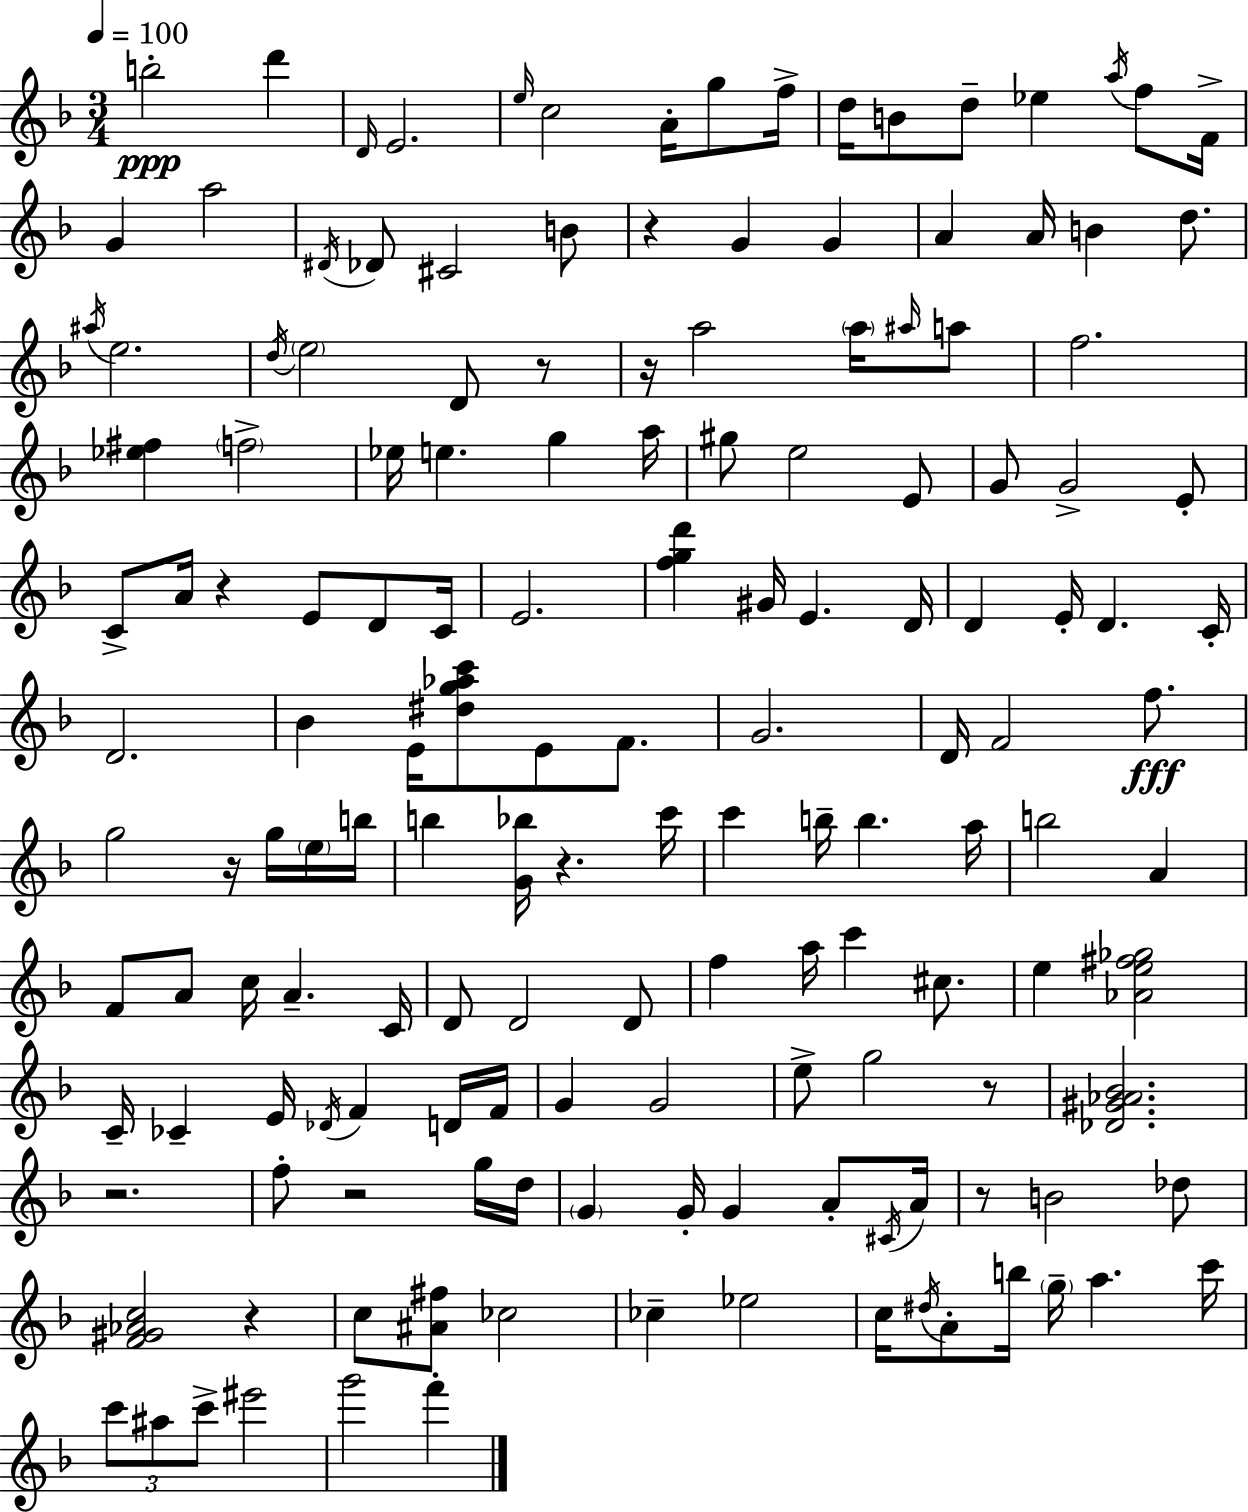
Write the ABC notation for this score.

X:1
T:
M:3/4
L:1/8
Q:1/4=100
K:F
!ppp!.=b4 d'2 | {D/2} E6 | {e/2} c4 .A/2 g !accent!f/2 | d/2 =B !tenuto!d _e2 {/a/2} f !accent!F/2 |
G2 a4 | {/^D/2} _D ^C4 =B | z2 G2 G2 | A2 A/2 =B2 d3/2 |
{/^a/2} e6 | {/d/2} e4 D z | z/2 a4 a/2 {^a/2} =a | f6 |
[_e^f]2 !accent!=f4 | _e/2 =e3 g2 a/2 | ^g e4 E | G !accent!G4 .E |
!accent!C A/2 z2 E D C/2 | E6 | [fgd']2 ^G/2 E3 D/2 | D2 .E/2 D3 .C/2 |
D6 | B2 E/2 [^dg_ac'] E F3/2 | G6 | D/2 F4 !fff!f3/2 |
g4 z/2 g/2 e/2 =b/2 | =b2 [G_b]/2 z3 c'/2 | c'2 !tenuto!=b/2 =b3 a/2 | =b4 A2 |
F A c/2 !tenuto!A3 C/2 | D D4 D | f2 a/2 c'2 ^c3/2 | e2 [_Ae^f_g]4 |
!tenuto!C/2 !tenuto!_C2 E/2 {/_D/2} F2 =D/2 F/2 | G2 G4 | !accent!e g4 z | [_D^G_AB]6 |
z6 | .f z4 g/2 d/2 | G2 .G/2 G2 .A {/^C/2} A/2 | z =B4 _d |
[F^G_Ac]4 z2 | c [^A^f] _c4 | !tenuto!_c2 _e4 | c/2 {/^d/2} .A =b/2 !tenuto!g/2 a3 c'/2 |
(3c' ^a !accent!c' ^e'4 | g'4 .f'2 |]